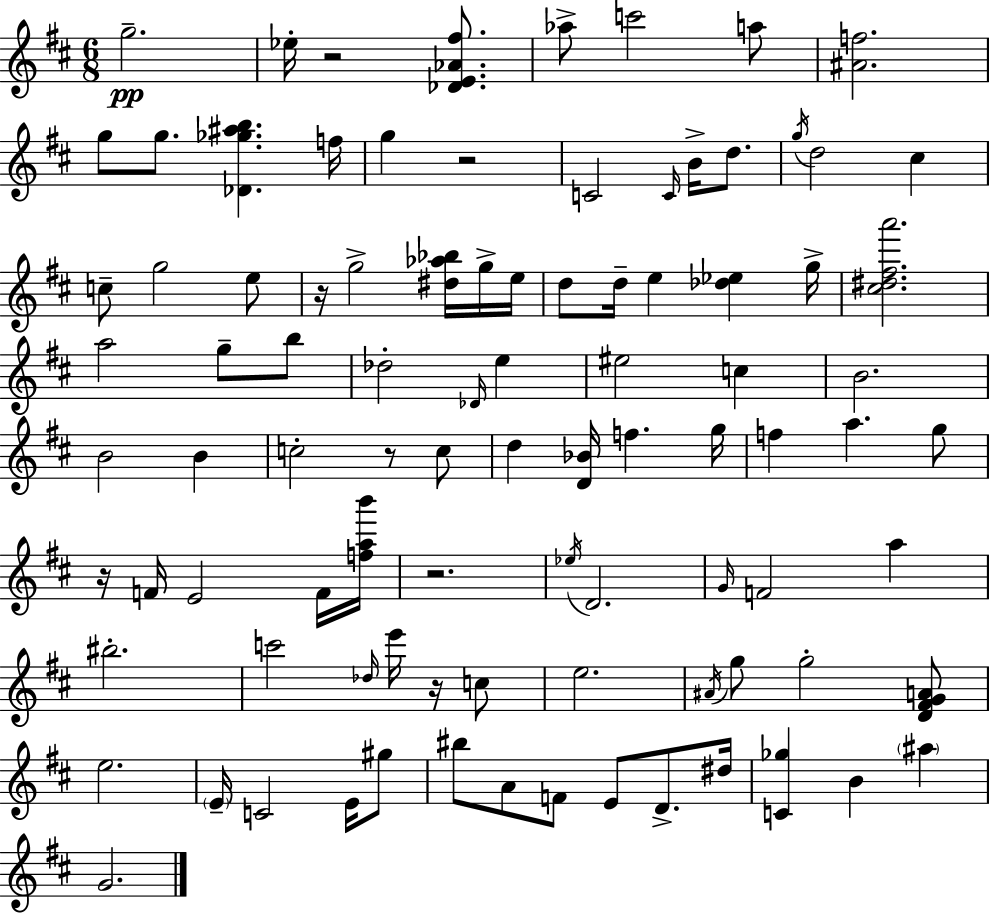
{
  \clef treble
  \numericTimeSignature
  \time 6/8
  \key d \major
  g''2.--\pp | ees''16-. r2 <des' e' aes' fis''>8. | aes''8-> c'''2 a''8 | <ais' f''>2. | \break g''8 g''8. <des' ges'' ais'' b''>4. f''16 | g''4 r2 | c'2 \grace { c'16 } b'16-> d''8. | \acciaccatura { g''16 } d''2 cis''4 | \break c''8-- g''2 e''8 | r16 g''2-> <dis'' aes'' bes''>16 g''16-> e''16 | d''8 d''16-- e''4 <des'' ees''>4 g''16-> | <cis'' dis'' fis'' a'''>2. | \break a''2 g''8-- b''8 | des''2-. \grace { des'16 } e''4 | eis''2 c''4 | b'2. | \break b'2 b'4 | c''2-. r8 c''8 | d''4 <d' bes'>16 f''4. g''16 | f''4 a''4. g''8 | \break r16 f'16 e'2 f'16 <f'' a'' b'''>16 | r2. | \acciaccatura { ees''16 } d'2. | \grace { g'16 } f'2 a''4 | \break bis''2.-. | c'''2 \grace { des''16 } e'''16 r16 c''8 | e''2. | \acciaccatura { ais'16 } g''8 g''2-. <d' fis' g' a'>8 | \break e''2. | \parenthesize e'16-- c'2 e'16 gis''8 | bis''8 a'8 f'8 e'8 d'8.-> dis''16 | <c' ges''>4 b'4 \parenthesize ais''4 | \break g'2. | \bar "|."
}